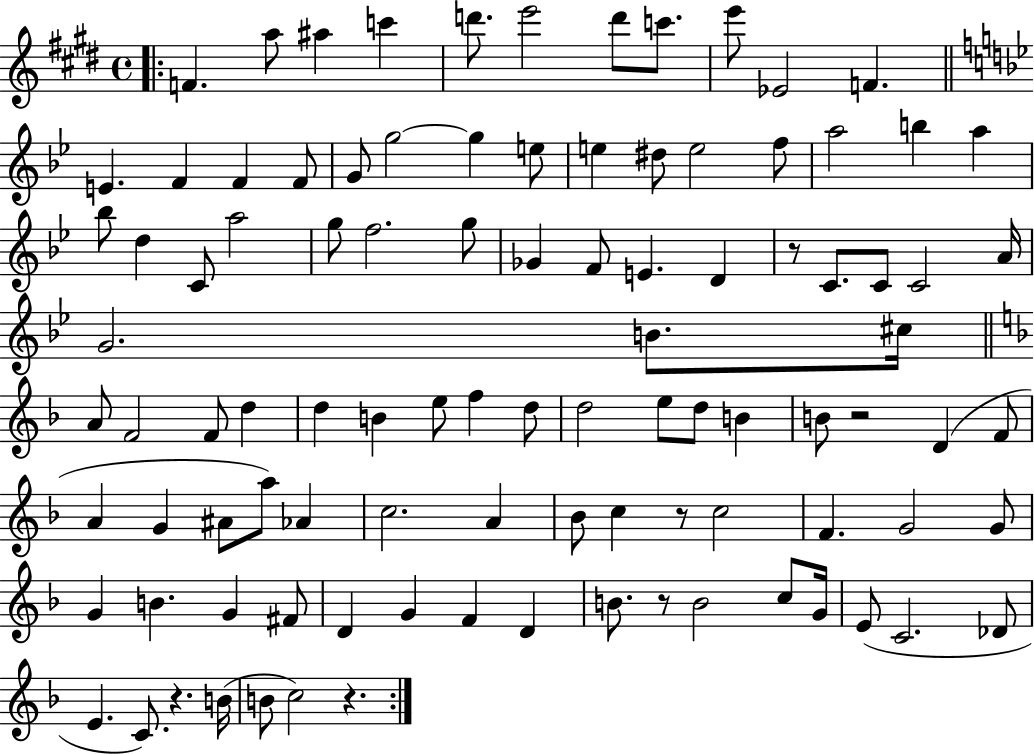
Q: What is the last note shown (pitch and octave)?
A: C5